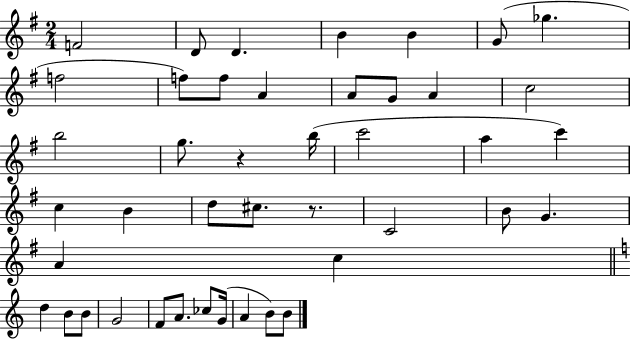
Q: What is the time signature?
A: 2/4